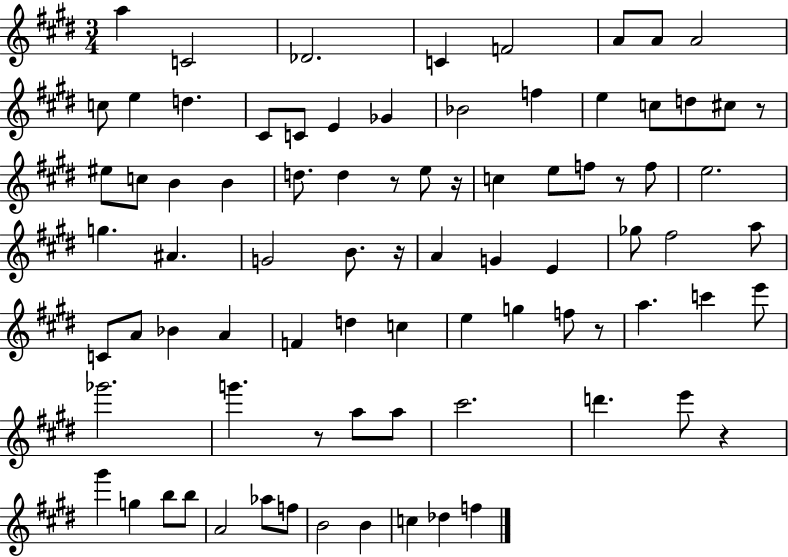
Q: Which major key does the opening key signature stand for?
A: E major